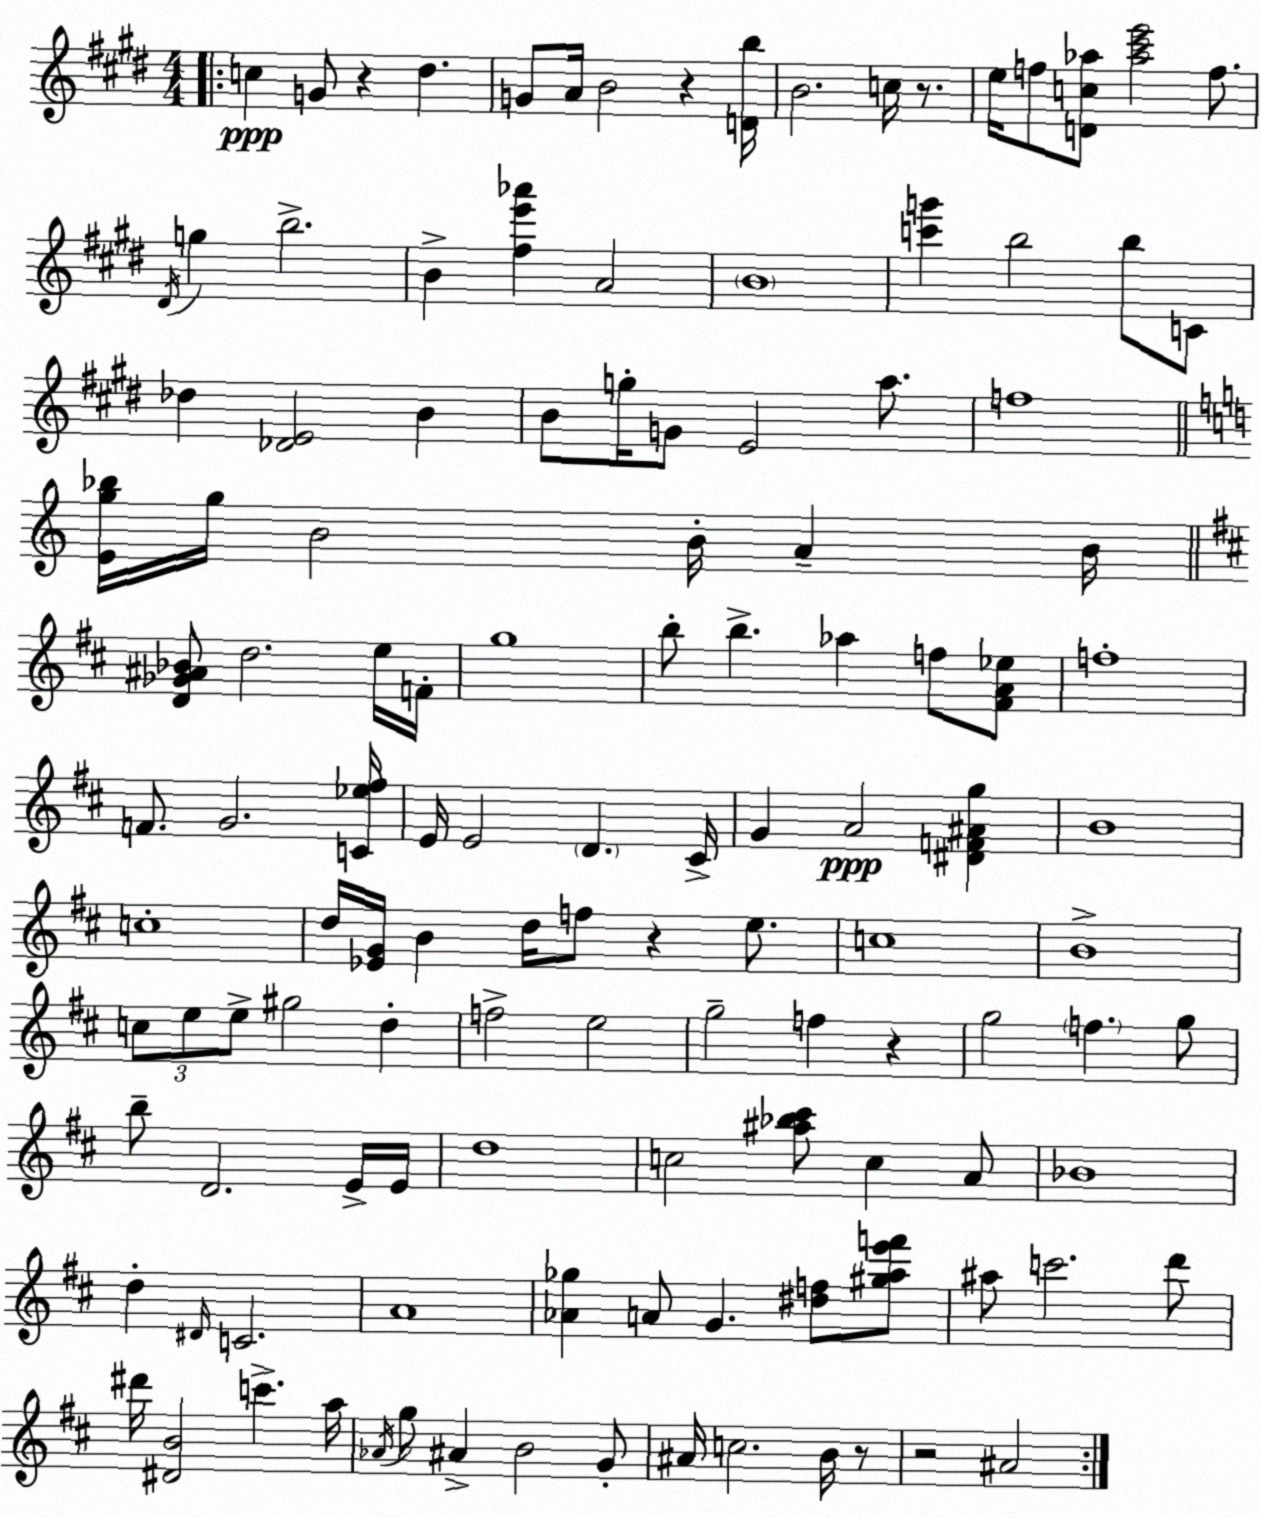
X:1
T:
M:4/4
L:1/8
K:E
|: !ppp!=c2 =G z2 d3 | =G A/2 B4 z2 [=Db]/2 | B6 =c/2 z3/2 | e/2 =f [=D=c_a] [_a^c'e']4 =f3/2 |
{/D/2} =g2 !accent!b6 | !accent!B2 [fe'_a']2 =A4 | B8 | [=c'=g']2 b4 b =C |
_d2 [_DE]4 B2 | B .=g/2 =G E4 a3/2 | =f8 ||
K:Am
[Eg_b]/2 g/2 =B4 .=B/2 !tenuto!A2 =B/2 ||
K:D
[D_G^A_B] d6 e/2 .=F/2 | g8 | .b !accent!b3 _a2 =f [^F=A_e] | .=f8 |
=F3/2 G6 [=C_e^f]/2 | E/2 E4 D3 !accent!C/2 | G2 !ppp!A4 [^D=F^Ag]2 | B8 |
.=c8 | d/2 [_EG]/2 B2 d/2 =f z2 =e3/2 | =c8 | !accent!B8 |
(3=c e !accent!e ^g4 .d2 | !accent!=f4 e4 | !tenuto!g4 =f2 z2 | g4 =f3 g |
!tenuto!b D6 !accent!E/2 E/2 | d8 | =c4 [^a_b^c'] =c2 =A | _B8 |
.d2 {^D/2} =C6 | A8 | [_A_g]2 =A =G3 [^d=f] [^g=ae'=f'] | ^a =c'6 d' |
^d'/2 [^DB]4 !accent!=c'3 a/2 | {/_A/2} g !accent!^A2 B4 .G | ^A/2 =c6 B/2 z | z4 ^A4 :|